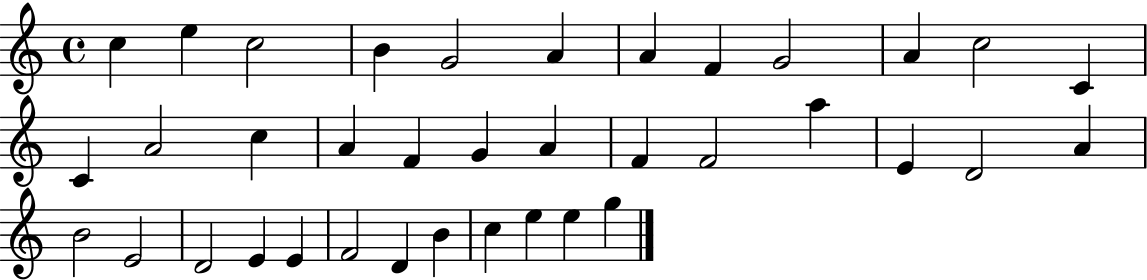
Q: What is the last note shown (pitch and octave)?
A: G5